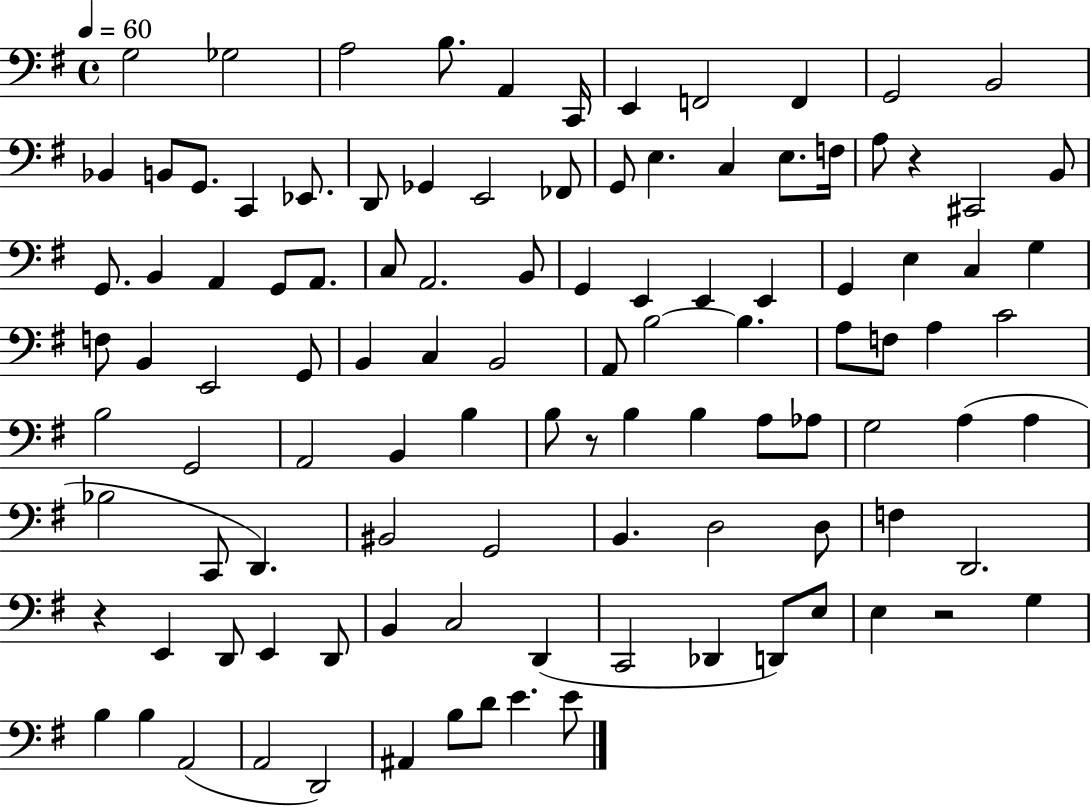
X:1
T:
M:C
L:1/8
Q:1/4=60
K:G clef=bass
G,4 _G,4 | A,4 B,3/2 A,,2 C,,/2 | E,,2 =F,,4 =F,,2 | G,,4 B,,4 |
_B,,2 =B,, G,,3/2 C,,2 _E,,3/2 | D,, _G,,2 E,,4 _F,, | G,, E,3 C,2 E,3/2 =F,/2 | A, z2 ^C,,4 B,, |
G,,3/2 B,,2 A,,2 G,, A,,3/2 | C, A,,6 B,, | G,,2 E,,2 E,,2 E,,2 | G,,2 E,2 C,2 G,2 |
=F, B,,2 E,,4 G,, | B,,2 C,2 B,,4 | A,, B,4- B,3 | A, =F, A,2 C4 |
B,4 G,,4 | A,,4 B,,2 B,2 | B, z B,2 B,2 A, _A, | G,4 (A,2 A,2 |
_B,4 C,, D,,3) | ^B,,4 G,,4 | B,,3 D,4 D, | =F,2 D,,6 |
z2 E,,2 D,, E,,2 D,, | B,,2 C,4 (D,,2 | C,,4 _D,,2 =D,,) E, | E,2 z4 G,2 |
B,2 B,2 (A,,4 | A,,4 D,,4) | ^A,,2 B, D E3 E |]